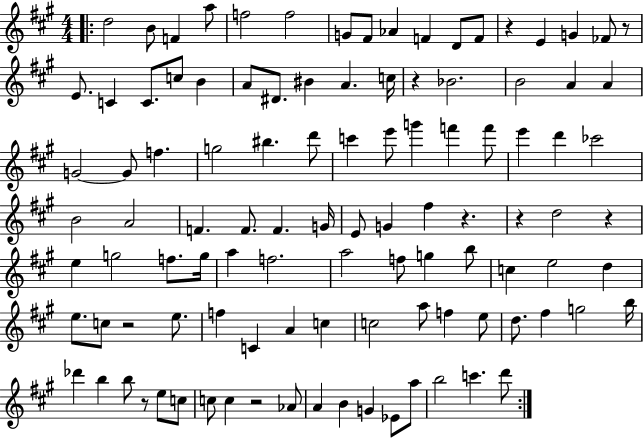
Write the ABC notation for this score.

X:1
T:
M:4/4
L:1/8
K:A
|: d4 B =F2 a | =f4 =f4 | =G F _A2 =F2 D =F | z2 E2 =G2 _F z |
E3/2 =C2 =C3/2 =c B2 | A ^D3/2 ^B2 A3 =c/2 | z2 _B6 | B4 A2 A2 |
=G4- =G =f3 | =g4 ^b3 d' | =c'2 e' =g'2 =f'2 =f' | e'2 d'2 _c'4 |
B4 A4 | =F3 =F3/2 =F3 =G/2 | E =G2 f2 z3 | z2 d4 z2 |
e2 =g4 =f3/2 =g/2 | a2 =f6 | a4 =f =g2 b | =c2 e4 d2 |
e3/2 =c z4 e3/2 | =f2 =C2 A2 =c2 | =c4 a =f2 e | d3/2 f2 =g4 b/2 |
_d'2 b2 b z e =c | =c =c2 z4 _A | A2 B2 =G2 _E a | b4 =c'3 d' :|